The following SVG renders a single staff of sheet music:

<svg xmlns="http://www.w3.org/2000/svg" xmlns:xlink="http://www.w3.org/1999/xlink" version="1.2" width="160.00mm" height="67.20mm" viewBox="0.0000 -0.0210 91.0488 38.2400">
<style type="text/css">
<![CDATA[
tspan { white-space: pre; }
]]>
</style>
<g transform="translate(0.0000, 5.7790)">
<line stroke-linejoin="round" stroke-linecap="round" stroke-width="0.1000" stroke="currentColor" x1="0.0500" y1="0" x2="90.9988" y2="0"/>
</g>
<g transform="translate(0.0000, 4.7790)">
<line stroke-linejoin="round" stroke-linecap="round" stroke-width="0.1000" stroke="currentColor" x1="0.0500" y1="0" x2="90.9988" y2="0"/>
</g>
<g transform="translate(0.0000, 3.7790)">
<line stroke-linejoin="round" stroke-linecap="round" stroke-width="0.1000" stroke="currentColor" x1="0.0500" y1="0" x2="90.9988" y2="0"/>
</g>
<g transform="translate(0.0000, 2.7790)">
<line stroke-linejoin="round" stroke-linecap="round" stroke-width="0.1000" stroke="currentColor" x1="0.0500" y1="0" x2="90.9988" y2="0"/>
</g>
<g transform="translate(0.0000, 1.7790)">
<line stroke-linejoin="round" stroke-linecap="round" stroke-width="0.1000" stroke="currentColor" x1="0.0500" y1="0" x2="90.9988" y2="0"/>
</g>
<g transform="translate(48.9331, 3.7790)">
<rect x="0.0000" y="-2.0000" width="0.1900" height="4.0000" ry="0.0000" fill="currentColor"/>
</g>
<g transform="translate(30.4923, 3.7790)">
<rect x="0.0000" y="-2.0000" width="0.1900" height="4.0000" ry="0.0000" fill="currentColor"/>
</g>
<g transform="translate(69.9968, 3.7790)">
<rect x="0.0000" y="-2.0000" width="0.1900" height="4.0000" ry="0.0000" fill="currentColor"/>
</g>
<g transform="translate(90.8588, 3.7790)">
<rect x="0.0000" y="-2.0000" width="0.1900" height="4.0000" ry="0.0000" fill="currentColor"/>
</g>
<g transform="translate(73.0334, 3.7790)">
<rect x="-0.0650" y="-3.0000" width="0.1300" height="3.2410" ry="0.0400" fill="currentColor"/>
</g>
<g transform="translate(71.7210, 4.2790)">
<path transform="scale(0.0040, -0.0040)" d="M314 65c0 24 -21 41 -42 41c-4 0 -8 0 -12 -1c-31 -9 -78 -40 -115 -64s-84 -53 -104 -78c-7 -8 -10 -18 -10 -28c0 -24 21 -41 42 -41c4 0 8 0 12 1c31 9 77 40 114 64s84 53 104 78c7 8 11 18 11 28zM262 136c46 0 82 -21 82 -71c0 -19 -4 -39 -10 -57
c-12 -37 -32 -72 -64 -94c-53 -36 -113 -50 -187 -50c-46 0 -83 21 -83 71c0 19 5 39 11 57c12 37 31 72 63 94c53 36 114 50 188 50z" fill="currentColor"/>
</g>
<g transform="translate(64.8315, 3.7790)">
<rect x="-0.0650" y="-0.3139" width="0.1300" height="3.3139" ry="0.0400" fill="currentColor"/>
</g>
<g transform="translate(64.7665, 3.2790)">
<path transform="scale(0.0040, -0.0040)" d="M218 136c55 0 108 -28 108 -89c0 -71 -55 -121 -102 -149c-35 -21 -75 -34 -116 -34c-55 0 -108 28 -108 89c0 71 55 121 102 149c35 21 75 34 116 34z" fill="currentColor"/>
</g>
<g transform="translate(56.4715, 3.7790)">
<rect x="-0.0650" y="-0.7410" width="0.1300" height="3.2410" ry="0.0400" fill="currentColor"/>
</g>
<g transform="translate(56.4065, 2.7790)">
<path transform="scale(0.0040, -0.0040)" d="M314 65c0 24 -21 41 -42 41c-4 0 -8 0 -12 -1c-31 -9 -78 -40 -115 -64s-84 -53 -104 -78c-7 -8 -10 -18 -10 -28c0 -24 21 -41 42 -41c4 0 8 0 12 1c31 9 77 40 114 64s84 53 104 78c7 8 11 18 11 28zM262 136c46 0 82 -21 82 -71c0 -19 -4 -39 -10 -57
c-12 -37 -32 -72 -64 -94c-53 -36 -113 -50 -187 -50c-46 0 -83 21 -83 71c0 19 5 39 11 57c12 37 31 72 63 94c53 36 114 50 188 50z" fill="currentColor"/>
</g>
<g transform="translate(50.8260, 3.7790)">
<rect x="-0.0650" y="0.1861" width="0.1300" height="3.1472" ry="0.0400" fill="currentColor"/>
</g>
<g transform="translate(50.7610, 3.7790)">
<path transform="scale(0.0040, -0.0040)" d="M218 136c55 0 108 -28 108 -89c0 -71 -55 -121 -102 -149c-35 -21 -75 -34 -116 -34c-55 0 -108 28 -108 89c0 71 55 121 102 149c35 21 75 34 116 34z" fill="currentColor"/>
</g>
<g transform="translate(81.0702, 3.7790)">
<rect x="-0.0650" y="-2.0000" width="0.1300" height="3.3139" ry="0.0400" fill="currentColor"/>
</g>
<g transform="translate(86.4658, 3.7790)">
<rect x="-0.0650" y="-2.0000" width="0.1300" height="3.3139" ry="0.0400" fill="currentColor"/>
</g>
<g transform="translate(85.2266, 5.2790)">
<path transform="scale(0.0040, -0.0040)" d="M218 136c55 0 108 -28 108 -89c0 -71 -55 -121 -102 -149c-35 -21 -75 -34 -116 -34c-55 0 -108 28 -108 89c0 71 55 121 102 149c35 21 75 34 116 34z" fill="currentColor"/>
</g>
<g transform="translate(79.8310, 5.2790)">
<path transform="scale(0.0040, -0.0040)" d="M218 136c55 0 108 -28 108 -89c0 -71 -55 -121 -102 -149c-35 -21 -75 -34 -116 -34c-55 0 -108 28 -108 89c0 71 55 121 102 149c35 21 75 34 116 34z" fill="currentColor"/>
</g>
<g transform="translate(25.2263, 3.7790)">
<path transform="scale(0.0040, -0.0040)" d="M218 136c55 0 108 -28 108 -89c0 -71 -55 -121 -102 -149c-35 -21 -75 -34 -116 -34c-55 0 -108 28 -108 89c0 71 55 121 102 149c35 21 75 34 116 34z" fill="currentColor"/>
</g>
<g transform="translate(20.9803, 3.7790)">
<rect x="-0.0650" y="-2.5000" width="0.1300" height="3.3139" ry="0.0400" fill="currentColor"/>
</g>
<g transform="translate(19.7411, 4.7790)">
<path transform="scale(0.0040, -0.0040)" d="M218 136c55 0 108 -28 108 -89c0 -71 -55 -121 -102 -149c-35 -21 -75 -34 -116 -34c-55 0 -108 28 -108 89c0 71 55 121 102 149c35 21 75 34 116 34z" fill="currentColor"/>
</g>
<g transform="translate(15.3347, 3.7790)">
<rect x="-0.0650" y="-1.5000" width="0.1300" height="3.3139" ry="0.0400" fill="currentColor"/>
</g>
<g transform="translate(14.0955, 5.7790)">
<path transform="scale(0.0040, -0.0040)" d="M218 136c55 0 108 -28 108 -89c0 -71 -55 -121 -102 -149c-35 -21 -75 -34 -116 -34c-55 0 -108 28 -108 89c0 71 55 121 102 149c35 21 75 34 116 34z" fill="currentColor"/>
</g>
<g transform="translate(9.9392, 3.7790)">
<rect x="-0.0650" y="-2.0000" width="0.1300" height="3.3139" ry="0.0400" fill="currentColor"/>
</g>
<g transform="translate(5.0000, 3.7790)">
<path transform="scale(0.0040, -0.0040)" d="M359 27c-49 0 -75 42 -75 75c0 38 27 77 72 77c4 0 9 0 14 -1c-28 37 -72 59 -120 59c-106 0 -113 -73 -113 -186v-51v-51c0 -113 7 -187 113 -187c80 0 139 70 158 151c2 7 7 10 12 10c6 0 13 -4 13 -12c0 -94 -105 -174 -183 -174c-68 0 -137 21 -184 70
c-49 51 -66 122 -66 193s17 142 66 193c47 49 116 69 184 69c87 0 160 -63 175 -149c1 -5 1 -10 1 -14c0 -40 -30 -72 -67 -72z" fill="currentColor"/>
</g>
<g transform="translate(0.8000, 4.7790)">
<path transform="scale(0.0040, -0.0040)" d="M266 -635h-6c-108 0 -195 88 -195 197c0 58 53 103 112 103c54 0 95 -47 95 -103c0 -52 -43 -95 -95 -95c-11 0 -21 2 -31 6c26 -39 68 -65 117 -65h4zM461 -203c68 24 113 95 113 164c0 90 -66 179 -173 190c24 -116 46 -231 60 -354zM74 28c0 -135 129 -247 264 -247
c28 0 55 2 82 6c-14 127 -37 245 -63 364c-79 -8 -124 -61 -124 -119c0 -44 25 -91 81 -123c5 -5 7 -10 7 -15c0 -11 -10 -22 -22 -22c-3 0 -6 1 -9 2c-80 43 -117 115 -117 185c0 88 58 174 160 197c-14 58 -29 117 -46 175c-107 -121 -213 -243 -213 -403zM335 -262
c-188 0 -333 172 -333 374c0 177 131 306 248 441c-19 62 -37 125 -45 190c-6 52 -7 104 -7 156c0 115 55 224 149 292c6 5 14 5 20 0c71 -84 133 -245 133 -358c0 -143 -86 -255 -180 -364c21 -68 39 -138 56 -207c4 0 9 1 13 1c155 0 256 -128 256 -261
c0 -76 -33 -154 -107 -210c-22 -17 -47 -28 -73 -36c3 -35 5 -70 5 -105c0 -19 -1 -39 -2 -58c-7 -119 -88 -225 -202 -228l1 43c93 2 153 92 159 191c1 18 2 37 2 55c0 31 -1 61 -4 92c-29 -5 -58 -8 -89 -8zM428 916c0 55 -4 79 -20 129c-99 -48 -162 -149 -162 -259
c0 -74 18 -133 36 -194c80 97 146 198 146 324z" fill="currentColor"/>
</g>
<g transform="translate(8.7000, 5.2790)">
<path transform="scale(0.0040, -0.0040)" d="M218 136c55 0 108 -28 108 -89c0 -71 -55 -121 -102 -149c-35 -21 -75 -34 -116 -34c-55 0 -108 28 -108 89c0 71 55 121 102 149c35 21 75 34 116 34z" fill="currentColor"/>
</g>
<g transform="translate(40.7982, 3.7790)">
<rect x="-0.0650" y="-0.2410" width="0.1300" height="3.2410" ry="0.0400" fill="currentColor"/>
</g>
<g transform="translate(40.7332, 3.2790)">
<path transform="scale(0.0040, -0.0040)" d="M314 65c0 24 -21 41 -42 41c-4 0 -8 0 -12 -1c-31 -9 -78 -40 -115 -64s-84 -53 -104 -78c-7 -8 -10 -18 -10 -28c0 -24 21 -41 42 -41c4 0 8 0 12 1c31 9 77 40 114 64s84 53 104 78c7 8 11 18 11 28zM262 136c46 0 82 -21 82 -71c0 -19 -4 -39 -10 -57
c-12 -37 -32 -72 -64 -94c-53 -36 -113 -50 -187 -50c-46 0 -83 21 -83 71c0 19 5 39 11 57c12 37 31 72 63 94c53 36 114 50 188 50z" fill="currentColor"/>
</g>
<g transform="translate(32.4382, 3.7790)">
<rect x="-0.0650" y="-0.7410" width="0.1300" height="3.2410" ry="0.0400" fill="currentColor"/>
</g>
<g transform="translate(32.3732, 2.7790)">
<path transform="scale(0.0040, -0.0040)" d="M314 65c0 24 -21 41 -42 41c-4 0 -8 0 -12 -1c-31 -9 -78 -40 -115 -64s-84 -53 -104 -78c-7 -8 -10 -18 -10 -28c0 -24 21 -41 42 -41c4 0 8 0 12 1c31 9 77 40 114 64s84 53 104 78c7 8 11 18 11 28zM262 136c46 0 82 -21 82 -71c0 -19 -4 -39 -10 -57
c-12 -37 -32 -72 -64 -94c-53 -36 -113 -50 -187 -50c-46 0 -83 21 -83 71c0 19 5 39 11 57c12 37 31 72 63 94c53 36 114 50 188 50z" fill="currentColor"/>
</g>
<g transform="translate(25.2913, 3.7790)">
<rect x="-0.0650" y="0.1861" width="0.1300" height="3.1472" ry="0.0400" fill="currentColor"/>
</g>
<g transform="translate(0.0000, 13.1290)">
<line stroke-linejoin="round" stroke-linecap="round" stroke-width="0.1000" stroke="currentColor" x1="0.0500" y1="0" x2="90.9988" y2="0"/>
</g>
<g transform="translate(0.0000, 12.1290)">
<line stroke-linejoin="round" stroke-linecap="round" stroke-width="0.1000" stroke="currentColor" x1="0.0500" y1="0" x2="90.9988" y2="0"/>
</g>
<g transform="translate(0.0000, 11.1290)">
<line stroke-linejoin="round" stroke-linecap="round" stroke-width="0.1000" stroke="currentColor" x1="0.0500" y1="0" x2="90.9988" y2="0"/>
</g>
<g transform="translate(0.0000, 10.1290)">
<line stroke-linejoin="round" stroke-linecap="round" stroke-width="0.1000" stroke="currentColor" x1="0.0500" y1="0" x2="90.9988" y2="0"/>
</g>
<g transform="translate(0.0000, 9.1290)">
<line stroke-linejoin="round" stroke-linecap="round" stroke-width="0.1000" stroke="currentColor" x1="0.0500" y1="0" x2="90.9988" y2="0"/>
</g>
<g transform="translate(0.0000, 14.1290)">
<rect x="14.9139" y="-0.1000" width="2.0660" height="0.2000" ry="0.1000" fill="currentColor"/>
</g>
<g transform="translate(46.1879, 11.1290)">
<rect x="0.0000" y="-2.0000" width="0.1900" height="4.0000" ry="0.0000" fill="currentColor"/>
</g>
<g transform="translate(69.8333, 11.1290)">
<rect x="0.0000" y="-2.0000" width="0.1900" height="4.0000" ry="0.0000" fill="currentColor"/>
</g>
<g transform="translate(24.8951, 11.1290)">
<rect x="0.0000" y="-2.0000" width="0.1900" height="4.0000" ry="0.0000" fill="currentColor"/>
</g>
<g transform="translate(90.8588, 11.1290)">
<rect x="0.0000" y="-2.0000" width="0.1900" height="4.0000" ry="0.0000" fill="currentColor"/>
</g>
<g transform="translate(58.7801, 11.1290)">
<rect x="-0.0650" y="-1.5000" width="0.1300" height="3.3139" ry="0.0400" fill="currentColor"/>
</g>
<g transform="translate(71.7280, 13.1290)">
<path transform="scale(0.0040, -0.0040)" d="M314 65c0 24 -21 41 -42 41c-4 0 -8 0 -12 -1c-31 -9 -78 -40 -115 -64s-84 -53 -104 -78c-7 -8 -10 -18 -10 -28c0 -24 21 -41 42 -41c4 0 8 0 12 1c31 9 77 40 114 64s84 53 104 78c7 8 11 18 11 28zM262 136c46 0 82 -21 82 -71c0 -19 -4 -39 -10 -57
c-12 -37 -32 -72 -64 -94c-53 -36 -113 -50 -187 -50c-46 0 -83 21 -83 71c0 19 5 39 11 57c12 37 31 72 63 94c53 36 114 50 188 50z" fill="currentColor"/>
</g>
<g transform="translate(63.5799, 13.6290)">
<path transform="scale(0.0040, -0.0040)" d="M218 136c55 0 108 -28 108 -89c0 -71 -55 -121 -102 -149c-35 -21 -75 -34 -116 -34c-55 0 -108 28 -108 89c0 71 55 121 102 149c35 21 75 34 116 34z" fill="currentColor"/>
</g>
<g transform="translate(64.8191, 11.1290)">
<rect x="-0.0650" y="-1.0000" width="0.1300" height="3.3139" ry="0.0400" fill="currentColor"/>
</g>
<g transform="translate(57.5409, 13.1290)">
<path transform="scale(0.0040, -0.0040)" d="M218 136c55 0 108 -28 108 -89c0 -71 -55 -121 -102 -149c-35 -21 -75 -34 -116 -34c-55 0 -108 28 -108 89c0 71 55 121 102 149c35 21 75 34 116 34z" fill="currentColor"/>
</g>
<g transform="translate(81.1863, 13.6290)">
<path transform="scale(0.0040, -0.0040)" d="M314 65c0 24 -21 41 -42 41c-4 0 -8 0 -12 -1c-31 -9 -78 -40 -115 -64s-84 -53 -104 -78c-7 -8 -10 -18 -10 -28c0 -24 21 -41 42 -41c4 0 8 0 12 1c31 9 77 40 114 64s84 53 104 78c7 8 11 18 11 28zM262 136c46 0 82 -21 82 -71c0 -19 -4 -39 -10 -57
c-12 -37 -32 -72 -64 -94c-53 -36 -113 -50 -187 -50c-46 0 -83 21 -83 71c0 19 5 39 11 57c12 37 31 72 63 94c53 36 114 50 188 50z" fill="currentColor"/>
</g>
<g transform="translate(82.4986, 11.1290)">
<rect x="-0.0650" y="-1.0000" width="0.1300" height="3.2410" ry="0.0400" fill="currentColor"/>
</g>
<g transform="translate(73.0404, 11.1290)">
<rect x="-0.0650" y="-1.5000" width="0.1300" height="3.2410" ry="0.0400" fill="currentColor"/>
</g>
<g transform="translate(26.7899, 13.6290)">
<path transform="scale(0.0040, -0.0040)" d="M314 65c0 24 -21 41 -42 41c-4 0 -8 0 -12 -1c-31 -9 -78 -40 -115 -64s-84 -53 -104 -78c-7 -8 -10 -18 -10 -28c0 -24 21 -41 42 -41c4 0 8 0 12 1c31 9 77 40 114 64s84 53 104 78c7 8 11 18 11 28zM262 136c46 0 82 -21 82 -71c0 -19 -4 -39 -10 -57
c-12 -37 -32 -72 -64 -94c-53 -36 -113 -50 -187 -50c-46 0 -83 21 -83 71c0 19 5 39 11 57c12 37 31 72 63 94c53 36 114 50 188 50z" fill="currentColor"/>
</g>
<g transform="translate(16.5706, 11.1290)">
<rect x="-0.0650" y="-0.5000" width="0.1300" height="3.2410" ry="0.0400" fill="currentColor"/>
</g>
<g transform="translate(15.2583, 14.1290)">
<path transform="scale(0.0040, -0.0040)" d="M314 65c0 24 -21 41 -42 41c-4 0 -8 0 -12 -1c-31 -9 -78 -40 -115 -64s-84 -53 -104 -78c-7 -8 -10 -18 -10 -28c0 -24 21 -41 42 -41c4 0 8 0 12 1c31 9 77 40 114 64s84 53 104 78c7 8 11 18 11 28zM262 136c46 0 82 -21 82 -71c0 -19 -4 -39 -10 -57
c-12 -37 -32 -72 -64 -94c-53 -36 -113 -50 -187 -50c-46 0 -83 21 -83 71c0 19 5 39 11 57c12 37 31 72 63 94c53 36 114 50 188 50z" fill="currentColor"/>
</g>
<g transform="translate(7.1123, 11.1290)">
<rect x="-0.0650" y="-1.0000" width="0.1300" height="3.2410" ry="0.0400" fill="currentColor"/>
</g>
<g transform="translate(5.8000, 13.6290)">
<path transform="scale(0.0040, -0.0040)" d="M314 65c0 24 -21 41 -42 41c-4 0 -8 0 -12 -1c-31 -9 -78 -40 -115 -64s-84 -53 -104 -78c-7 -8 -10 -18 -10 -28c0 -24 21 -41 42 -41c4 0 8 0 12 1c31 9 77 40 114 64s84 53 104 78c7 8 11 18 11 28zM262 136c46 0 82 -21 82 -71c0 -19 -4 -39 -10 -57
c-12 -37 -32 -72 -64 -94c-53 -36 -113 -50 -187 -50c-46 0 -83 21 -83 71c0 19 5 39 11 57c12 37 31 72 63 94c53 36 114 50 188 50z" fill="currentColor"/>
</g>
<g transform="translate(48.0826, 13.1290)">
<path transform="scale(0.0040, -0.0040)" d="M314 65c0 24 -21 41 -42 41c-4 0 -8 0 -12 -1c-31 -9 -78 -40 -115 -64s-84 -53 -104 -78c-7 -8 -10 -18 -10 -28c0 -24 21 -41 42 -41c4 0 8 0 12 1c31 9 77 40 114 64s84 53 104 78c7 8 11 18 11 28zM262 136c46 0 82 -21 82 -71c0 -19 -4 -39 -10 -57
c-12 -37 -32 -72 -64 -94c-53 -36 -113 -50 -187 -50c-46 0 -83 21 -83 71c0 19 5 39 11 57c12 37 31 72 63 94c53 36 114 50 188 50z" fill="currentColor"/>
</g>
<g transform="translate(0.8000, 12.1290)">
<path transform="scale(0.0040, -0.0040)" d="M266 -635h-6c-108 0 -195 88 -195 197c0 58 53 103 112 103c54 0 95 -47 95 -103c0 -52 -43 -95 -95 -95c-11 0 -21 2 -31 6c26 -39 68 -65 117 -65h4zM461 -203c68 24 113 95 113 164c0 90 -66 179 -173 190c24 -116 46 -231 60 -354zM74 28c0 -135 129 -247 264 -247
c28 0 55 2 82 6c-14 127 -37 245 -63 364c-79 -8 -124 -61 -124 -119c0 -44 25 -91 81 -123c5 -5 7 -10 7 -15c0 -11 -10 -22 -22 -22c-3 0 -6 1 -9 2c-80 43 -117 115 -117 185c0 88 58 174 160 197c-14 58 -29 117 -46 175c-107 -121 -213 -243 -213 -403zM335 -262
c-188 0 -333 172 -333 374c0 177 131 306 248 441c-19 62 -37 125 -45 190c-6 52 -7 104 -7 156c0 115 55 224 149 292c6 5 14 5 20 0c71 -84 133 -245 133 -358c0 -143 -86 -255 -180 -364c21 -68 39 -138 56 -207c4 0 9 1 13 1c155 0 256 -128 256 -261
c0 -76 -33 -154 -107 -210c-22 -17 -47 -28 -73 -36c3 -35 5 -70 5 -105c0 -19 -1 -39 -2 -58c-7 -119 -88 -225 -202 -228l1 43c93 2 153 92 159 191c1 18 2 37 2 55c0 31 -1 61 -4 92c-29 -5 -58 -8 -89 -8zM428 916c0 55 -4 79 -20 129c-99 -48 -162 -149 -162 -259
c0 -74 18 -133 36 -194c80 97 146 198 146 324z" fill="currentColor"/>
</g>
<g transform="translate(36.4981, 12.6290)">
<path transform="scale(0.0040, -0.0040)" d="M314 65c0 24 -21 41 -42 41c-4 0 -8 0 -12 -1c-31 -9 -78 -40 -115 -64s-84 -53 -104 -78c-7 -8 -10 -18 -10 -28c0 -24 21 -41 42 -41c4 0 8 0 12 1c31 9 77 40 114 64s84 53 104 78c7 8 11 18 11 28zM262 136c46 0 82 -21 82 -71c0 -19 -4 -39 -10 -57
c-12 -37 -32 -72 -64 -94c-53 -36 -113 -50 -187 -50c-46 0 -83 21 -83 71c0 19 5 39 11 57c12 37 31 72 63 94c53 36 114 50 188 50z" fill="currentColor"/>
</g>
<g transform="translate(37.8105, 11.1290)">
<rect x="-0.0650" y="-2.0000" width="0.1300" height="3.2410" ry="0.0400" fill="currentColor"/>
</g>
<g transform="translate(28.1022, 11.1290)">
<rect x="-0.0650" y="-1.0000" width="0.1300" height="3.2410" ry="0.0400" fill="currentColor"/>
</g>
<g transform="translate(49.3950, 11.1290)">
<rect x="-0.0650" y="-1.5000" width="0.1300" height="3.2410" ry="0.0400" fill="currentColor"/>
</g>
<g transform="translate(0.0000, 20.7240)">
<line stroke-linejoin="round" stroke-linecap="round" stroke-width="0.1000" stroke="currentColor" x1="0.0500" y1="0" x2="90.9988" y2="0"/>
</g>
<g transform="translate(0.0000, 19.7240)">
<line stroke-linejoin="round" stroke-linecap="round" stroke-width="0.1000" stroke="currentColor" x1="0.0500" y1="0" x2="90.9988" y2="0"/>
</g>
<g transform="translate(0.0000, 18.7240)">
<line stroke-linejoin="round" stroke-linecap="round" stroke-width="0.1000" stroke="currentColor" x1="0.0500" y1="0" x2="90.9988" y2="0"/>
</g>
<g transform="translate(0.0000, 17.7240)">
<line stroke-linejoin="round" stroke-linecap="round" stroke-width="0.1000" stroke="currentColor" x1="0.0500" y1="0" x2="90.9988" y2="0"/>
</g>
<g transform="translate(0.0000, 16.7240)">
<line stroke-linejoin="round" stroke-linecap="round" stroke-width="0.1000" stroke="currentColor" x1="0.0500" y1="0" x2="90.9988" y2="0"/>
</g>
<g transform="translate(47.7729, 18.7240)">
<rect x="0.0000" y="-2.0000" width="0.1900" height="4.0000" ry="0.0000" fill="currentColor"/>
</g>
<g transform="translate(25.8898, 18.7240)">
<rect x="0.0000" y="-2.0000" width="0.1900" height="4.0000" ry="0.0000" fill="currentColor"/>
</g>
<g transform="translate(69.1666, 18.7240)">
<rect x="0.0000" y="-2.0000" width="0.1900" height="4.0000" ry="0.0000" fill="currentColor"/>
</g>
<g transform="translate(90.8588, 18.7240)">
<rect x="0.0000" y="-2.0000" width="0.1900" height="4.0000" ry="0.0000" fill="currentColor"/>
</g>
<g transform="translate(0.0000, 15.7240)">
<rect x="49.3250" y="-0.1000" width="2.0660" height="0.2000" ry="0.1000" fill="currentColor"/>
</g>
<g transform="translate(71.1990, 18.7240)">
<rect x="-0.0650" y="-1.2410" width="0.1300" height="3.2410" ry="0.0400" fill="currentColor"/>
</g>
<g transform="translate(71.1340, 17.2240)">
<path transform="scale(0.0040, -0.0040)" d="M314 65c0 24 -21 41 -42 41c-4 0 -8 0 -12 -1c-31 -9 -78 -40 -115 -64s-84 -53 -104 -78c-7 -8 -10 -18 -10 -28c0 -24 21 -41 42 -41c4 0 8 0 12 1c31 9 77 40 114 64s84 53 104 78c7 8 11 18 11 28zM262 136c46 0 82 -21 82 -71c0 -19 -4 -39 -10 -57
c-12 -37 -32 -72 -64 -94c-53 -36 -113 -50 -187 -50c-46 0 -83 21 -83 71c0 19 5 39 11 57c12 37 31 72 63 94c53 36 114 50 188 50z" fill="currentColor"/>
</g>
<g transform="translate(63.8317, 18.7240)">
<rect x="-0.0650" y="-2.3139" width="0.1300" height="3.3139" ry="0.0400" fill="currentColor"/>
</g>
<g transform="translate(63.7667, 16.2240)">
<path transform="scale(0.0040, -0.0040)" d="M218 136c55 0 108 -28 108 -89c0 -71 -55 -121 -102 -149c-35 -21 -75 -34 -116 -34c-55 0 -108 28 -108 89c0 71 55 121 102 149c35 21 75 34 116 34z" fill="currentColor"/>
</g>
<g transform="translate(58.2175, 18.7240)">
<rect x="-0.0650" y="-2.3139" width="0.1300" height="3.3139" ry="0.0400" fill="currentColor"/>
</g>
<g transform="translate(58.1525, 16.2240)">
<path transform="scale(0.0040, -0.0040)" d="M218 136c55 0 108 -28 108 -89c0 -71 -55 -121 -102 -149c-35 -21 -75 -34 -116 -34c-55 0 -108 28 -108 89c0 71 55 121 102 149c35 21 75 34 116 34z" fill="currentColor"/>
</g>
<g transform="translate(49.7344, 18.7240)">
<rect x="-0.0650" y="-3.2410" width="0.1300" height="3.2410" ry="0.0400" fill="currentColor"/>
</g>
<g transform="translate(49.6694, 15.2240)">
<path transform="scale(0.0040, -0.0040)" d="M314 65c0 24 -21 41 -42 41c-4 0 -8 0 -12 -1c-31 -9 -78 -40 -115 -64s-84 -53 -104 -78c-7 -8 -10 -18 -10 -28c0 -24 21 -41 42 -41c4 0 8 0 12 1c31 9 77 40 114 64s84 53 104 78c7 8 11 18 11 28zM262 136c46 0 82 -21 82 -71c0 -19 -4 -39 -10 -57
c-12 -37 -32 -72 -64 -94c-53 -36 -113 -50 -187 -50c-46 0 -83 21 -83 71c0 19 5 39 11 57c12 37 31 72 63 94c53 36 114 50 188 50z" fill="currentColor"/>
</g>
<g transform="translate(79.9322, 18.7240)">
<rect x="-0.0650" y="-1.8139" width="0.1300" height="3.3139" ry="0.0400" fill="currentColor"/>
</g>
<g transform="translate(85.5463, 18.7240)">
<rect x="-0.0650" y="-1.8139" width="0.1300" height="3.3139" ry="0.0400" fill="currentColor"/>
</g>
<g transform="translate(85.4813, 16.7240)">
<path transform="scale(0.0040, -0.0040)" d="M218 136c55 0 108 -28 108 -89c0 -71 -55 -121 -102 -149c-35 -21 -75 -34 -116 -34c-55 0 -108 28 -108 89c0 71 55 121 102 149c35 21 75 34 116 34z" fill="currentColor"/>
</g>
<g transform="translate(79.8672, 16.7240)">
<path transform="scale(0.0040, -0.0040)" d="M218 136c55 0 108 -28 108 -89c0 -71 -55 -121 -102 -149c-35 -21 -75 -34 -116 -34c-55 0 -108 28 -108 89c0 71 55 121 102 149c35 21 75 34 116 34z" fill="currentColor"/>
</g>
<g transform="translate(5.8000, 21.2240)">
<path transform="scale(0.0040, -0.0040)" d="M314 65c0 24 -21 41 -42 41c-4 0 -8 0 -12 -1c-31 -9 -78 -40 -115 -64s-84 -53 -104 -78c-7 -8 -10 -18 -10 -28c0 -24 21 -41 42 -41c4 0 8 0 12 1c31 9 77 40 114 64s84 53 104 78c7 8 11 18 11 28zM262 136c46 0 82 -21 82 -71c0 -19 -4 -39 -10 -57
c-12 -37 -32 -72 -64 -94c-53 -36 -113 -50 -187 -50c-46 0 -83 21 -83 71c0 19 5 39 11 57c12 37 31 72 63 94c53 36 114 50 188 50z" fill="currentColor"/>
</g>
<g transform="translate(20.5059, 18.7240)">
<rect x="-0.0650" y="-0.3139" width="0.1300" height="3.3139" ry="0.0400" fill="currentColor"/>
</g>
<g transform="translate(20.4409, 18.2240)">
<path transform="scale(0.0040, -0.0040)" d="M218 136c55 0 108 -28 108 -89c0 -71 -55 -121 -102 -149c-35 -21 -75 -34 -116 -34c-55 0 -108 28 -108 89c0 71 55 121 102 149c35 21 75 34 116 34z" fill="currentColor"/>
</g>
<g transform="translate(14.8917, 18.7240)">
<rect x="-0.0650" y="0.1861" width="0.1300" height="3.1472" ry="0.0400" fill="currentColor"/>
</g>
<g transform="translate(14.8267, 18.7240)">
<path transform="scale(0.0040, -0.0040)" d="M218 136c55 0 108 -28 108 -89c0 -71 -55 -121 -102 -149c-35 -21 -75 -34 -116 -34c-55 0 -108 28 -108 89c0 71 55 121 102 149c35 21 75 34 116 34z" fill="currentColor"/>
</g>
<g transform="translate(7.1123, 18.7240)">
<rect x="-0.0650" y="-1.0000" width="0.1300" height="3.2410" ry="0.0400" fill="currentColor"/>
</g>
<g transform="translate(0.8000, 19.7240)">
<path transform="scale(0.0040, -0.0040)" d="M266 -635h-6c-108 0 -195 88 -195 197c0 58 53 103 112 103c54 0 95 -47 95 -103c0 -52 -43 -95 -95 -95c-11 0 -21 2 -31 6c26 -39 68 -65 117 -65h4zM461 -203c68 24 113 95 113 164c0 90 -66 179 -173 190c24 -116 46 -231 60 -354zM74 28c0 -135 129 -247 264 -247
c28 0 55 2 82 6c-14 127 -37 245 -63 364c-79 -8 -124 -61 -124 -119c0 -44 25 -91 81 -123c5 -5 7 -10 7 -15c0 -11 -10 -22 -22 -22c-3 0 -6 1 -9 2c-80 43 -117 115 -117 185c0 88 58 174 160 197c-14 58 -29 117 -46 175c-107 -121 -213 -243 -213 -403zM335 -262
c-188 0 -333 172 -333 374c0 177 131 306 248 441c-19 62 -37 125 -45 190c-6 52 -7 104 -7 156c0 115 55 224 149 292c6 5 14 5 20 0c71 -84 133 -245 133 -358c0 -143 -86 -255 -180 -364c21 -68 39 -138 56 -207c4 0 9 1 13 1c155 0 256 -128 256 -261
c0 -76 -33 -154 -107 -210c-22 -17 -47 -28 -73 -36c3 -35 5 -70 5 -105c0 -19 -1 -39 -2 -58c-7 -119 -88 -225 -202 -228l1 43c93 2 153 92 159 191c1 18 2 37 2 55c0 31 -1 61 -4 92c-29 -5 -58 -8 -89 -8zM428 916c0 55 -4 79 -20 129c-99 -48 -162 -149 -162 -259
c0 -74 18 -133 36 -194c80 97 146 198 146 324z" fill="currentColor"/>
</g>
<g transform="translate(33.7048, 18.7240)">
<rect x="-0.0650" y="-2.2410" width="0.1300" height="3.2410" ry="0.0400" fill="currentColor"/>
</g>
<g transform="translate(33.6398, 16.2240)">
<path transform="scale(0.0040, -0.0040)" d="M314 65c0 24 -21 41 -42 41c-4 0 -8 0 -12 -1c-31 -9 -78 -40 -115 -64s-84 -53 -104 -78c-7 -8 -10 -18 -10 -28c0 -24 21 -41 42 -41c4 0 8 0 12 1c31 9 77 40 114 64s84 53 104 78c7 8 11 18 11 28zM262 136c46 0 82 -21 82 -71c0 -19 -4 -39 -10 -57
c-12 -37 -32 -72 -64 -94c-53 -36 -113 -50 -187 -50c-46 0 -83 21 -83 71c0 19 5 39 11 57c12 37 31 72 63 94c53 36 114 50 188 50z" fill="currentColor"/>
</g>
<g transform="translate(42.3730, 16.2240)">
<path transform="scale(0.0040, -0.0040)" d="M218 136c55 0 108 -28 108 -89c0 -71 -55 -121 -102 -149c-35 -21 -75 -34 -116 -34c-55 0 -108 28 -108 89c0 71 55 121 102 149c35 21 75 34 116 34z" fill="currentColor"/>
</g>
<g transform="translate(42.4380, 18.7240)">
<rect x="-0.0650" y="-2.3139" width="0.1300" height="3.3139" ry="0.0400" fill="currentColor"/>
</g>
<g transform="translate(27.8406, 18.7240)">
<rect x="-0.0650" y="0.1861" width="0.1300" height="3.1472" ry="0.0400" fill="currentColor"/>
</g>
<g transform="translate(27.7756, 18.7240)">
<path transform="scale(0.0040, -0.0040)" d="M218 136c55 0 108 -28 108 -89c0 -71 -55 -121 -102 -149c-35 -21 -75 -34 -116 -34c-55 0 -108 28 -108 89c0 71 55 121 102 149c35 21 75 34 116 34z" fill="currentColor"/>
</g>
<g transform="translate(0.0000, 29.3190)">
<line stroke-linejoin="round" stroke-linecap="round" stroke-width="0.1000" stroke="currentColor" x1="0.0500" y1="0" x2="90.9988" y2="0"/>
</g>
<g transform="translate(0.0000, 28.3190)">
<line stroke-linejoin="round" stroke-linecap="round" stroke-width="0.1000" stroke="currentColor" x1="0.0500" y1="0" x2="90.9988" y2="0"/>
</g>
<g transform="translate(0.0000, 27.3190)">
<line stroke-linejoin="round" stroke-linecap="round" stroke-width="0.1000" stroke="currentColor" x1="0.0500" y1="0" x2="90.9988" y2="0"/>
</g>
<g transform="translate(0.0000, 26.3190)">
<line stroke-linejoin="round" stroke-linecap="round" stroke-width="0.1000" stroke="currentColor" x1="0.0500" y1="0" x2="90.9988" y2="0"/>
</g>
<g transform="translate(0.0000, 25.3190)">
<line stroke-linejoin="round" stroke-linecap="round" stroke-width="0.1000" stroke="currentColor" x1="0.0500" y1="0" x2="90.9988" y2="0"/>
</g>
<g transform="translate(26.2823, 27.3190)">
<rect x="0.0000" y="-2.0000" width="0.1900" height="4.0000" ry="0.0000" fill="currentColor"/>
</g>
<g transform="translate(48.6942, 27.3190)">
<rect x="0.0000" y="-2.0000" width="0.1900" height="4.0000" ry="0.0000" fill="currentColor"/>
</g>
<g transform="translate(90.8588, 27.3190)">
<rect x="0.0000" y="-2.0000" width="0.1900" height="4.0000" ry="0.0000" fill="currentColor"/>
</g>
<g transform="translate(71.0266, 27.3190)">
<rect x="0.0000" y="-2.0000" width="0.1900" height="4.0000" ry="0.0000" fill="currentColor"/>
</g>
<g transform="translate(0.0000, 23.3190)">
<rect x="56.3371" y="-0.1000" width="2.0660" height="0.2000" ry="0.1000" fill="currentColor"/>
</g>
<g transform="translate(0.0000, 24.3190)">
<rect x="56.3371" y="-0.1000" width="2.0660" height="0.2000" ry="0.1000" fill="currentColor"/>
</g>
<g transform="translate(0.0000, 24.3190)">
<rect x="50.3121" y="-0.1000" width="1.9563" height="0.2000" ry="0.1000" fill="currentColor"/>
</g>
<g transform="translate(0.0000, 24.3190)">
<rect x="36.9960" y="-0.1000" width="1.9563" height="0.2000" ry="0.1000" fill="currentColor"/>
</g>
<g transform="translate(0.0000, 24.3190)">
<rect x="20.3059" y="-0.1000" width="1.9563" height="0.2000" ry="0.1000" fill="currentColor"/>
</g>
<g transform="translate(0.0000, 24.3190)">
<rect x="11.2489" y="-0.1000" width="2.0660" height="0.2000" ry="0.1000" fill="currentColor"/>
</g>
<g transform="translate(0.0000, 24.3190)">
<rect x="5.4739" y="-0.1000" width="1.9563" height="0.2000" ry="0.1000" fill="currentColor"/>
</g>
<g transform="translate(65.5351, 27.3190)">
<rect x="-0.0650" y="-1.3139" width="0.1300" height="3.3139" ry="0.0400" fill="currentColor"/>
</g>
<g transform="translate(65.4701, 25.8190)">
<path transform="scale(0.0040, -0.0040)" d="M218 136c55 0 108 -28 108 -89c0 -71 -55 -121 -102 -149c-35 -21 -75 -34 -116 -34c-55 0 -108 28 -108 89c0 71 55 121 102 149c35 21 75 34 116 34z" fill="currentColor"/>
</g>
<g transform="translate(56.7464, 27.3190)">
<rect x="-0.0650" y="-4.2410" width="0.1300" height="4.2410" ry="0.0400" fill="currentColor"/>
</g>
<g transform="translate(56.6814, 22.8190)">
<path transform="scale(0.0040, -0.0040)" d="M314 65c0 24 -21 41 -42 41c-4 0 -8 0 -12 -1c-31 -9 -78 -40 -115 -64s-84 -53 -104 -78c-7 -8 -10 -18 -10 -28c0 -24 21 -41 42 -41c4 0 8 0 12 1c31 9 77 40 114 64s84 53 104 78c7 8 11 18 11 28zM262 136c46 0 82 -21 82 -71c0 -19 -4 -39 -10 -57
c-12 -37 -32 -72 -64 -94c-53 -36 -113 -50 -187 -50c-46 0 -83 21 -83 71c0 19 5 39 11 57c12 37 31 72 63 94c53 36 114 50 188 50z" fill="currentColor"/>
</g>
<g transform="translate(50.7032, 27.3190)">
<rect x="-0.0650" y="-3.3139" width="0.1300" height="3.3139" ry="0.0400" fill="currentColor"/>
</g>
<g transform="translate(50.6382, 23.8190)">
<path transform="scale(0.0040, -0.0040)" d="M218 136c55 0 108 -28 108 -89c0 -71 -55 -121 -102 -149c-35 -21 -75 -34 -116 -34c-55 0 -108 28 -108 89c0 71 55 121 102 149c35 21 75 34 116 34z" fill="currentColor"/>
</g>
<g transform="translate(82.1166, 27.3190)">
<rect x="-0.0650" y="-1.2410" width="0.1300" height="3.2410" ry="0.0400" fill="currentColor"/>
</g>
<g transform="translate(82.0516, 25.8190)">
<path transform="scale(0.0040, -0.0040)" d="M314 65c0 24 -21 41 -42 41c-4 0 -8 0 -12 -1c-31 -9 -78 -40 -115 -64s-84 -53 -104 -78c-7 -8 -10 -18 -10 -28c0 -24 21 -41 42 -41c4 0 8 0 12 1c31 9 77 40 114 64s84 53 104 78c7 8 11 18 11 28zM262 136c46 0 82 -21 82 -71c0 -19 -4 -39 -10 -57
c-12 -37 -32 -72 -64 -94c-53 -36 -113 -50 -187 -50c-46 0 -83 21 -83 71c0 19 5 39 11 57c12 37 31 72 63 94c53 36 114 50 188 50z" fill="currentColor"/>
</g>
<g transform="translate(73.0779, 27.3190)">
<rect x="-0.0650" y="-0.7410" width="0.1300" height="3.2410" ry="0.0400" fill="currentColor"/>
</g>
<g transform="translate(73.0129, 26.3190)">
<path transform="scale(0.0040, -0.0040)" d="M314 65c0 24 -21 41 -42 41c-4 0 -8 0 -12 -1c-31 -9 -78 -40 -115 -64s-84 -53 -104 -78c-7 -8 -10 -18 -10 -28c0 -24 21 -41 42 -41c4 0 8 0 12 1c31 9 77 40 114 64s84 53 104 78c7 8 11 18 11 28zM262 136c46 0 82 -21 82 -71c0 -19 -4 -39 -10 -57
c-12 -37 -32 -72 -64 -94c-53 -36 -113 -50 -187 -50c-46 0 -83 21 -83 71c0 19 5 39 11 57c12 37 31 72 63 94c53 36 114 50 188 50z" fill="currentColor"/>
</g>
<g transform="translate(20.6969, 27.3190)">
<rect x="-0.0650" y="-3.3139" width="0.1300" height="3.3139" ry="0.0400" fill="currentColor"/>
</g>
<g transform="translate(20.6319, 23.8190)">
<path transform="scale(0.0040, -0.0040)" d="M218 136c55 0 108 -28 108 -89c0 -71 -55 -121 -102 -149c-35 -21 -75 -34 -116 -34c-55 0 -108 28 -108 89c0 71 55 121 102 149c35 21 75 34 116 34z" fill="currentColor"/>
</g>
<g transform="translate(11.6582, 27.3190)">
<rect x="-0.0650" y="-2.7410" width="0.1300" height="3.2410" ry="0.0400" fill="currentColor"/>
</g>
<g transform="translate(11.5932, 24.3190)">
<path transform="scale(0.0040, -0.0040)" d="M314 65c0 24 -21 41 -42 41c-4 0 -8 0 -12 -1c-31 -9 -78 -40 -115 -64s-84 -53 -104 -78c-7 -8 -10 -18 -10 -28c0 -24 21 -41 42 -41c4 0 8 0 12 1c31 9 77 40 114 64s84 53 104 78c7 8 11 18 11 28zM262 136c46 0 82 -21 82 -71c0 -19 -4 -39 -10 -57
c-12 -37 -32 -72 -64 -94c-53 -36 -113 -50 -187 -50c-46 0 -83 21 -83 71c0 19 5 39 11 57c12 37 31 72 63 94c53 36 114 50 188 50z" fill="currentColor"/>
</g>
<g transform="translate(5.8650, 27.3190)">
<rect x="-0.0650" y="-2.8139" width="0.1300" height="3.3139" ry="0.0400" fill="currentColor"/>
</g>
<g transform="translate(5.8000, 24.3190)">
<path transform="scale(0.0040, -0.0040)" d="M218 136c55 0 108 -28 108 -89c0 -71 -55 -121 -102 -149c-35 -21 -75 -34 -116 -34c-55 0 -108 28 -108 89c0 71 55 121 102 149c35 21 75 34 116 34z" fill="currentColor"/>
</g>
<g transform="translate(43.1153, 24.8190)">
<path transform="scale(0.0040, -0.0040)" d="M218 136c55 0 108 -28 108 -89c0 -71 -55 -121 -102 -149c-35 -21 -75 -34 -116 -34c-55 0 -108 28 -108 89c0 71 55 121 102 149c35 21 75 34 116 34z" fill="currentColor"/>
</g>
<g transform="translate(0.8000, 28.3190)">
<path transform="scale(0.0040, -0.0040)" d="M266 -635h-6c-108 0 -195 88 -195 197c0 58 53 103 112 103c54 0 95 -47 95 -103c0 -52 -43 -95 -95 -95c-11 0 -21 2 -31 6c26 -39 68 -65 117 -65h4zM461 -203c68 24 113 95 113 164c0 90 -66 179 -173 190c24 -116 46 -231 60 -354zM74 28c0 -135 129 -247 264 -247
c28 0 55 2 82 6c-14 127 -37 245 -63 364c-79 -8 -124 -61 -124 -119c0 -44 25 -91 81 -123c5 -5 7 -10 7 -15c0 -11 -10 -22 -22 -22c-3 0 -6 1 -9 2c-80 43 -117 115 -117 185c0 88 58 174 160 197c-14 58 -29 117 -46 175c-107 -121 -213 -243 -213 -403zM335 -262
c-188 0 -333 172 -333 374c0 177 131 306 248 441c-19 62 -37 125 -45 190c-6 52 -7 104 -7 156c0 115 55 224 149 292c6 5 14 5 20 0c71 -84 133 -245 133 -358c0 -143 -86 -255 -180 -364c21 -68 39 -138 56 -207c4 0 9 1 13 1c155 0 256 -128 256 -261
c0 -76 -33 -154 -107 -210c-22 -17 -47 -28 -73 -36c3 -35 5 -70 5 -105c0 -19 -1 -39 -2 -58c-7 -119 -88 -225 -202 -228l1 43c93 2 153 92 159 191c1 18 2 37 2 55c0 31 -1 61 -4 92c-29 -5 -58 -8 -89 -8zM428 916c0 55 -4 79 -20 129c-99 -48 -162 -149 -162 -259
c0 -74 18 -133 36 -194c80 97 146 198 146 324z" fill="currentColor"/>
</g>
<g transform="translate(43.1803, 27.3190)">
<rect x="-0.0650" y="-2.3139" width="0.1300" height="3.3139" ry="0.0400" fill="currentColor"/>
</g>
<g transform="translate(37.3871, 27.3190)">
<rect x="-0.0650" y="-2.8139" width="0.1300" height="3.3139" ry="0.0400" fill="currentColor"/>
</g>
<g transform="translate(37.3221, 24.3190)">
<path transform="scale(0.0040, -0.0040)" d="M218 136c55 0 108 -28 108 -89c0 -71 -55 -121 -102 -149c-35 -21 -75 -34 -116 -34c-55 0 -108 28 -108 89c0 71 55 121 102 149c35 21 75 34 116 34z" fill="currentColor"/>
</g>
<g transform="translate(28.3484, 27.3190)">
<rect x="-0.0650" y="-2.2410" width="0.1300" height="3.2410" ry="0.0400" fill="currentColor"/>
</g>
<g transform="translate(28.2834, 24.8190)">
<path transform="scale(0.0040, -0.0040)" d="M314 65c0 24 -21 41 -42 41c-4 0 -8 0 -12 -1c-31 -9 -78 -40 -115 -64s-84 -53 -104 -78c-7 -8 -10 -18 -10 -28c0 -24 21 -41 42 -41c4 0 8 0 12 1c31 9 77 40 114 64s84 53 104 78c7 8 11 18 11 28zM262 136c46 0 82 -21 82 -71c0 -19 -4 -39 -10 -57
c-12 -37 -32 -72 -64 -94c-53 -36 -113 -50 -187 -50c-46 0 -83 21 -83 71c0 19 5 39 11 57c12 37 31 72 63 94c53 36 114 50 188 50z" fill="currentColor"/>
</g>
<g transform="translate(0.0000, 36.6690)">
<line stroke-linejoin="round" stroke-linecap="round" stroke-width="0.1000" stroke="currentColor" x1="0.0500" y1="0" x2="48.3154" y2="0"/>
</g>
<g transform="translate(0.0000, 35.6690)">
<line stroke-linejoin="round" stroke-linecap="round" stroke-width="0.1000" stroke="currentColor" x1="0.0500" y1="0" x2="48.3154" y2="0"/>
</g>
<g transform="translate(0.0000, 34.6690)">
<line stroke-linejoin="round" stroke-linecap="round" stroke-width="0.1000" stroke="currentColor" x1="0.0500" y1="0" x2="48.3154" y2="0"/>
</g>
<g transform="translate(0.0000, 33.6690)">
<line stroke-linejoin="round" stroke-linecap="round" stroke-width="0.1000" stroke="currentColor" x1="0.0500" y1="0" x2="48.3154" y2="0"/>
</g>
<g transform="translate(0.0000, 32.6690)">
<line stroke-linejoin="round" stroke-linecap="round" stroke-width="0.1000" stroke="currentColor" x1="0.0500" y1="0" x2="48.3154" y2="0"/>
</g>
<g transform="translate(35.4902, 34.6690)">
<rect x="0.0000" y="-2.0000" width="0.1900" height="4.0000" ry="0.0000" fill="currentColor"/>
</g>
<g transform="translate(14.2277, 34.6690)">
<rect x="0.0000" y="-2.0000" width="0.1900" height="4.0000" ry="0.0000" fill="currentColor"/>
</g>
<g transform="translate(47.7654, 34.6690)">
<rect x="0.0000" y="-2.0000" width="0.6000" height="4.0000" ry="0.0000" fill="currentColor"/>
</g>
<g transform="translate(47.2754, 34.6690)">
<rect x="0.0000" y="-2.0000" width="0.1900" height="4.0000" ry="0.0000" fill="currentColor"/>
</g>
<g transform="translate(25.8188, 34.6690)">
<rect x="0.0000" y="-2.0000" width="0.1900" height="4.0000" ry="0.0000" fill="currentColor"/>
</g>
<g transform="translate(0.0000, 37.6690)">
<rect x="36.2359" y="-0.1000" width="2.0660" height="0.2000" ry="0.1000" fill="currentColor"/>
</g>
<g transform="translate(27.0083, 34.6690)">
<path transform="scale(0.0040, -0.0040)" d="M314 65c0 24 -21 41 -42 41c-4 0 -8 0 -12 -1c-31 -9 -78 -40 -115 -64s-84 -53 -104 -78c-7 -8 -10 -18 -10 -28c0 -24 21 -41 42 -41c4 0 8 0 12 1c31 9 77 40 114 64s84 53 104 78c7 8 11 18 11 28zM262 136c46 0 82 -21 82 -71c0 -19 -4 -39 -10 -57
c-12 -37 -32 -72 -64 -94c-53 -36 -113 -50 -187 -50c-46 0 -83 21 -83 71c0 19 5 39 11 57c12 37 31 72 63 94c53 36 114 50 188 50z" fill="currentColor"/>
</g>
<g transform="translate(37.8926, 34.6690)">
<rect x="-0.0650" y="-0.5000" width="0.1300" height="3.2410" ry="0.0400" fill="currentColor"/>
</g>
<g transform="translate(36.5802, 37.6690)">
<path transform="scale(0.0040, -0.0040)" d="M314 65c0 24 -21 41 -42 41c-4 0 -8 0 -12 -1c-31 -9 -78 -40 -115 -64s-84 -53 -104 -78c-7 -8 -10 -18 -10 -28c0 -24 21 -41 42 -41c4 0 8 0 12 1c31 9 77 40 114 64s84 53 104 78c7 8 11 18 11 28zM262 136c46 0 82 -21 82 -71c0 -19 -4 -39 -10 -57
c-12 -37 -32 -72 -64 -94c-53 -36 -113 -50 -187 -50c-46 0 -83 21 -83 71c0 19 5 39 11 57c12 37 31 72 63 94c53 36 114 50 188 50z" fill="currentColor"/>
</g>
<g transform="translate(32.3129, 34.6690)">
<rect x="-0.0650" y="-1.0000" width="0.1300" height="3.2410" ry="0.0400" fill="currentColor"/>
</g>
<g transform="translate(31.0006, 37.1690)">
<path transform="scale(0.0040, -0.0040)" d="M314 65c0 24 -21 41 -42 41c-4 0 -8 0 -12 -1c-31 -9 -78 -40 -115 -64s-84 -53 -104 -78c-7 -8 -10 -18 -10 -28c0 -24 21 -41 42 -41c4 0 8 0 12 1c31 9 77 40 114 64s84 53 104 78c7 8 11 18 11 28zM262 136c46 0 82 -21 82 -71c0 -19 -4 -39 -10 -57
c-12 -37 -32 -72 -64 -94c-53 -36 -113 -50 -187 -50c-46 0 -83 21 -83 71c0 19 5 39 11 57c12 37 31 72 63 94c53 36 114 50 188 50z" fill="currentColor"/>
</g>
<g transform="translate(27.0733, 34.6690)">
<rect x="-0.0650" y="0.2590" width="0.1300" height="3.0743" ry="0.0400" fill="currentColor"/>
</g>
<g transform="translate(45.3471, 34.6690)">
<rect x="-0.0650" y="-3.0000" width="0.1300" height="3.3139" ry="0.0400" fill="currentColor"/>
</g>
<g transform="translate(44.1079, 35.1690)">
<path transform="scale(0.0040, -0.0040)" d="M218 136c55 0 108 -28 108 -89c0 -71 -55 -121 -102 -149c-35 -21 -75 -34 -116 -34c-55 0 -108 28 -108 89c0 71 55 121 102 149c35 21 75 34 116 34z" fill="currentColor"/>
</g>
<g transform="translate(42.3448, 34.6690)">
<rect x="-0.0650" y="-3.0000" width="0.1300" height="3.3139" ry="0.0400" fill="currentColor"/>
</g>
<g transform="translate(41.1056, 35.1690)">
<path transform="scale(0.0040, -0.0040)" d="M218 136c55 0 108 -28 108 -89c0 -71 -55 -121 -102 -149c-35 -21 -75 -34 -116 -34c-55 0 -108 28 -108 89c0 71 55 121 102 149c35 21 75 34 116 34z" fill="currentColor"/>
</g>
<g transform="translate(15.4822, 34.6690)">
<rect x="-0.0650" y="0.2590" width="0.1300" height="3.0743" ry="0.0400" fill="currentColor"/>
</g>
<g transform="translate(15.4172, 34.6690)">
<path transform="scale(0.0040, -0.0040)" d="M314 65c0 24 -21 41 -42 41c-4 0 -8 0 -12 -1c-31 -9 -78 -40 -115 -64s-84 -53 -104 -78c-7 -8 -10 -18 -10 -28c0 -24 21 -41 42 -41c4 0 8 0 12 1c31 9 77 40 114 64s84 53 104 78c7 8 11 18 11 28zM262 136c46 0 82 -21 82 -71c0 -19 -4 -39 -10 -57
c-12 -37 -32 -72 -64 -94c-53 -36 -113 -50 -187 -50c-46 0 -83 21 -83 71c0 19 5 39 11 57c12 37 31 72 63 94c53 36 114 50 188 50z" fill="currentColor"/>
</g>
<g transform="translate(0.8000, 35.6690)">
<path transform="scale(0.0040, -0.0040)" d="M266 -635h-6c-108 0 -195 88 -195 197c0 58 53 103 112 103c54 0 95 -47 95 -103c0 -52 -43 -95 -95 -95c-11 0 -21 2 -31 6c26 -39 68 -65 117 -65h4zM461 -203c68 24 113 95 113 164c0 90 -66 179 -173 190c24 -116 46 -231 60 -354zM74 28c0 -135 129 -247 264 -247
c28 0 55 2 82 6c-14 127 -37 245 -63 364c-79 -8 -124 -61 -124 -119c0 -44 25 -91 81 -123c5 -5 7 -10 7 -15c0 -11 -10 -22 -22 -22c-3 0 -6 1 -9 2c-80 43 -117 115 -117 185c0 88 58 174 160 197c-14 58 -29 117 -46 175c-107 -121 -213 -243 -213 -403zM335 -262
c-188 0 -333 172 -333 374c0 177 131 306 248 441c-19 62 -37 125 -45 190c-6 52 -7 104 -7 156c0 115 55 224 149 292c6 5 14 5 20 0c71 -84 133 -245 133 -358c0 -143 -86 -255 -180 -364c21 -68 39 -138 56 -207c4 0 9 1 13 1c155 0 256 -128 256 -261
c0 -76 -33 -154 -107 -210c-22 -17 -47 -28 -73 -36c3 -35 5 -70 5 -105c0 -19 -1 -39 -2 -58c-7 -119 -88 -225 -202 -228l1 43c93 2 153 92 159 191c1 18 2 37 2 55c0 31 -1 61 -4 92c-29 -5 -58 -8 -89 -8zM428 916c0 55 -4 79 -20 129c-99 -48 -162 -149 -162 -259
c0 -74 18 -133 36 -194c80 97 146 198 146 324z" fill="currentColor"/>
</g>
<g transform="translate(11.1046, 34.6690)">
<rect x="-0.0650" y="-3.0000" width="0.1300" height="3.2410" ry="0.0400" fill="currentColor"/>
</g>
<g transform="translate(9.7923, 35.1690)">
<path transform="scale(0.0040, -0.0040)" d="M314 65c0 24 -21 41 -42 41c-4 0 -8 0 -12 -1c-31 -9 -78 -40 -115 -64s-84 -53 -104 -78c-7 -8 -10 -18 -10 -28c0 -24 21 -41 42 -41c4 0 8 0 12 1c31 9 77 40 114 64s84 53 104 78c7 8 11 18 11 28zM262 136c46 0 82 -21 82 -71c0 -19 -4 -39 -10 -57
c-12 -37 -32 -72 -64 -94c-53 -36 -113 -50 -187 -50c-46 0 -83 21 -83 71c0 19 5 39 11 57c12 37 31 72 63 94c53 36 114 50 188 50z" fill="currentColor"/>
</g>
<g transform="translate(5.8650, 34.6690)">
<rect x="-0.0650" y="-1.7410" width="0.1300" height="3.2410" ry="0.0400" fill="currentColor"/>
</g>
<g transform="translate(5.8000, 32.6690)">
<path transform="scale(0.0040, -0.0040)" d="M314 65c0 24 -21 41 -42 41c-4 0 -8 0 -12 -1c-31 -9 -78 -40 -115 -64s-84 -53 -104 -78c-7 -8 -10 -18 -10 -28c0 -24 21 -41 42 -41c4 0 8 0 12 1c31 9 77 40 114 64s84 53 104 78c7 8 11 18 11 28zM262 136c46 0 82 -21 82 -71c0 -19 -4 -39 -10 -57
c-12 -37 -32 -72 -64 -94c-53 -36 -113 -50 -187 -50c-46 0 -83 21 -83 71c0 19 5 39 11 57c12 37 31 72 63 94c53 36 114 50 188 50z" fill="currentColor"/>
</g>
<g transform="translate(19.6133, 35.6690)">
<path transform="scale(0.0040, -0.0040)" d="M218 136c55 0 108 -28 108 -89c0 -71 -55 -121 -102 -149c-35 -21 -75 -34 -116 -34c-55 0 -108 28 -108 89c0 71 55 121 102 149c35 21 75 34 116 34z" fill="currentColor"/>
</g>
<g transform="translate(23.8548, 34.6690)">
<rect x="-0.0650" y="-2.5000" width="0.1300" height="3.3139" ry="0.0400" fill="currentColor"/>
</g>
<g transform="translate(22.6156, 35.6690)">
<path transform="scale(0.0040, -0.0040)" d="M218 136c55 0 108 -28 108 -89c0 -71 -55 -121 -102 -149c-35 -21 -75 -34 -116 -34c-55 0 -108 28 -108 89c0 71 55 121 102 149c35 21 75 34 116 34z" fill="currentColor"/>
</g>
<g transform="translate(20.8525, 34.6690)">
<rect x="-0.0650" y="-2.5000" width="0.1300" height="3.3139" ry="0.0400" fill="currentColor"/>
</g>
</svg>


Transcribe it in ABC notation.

X:1
T:
M:C
L:1/8
K:C
F2 E2 G2 B2 | d4 c4 | B2 d4 c2 | A4 F2 F2 |
D4 C4 | D4 F4 | E4 E2 D2 | E4 D4 |
D4 B2 c2 | B2 g4 g2 | b4 g2 g2 | e4 f2 f2 |
a2 a4 b2 | g4 a2 g2 | b2 d'4 e2 | d4 e4 |
f4 A4 | B4 G2 G2 | B4 D4 | C4 A2 A2 |]